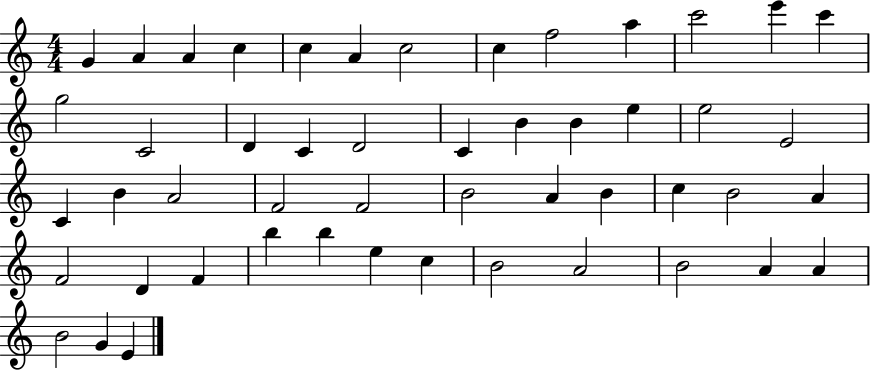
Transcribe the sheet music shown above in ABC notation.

X:1
T:
M:4/4
L:1/8
K:C
G2 A2 A2 c2 | c2 A2 c4 | c2 f4 a2 | c'4 e'2 c'2 |
g4 C4 | D2 C2 D4 | C2 B2 B2 e2 | e4 E4 |
C2 B2 A4 | F4 F4 | B4 A2 B2 | c2 B4 A2 |
F4 D2 F2 | b2 b2 e2 c2 | B4 A4 | B4 A2 A2 |
B4 G2 E2 |]